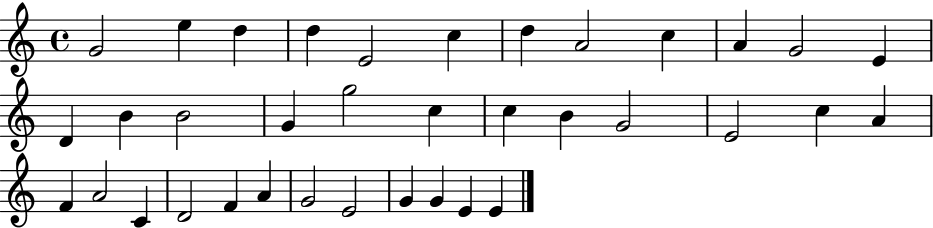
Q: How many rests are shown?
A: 0